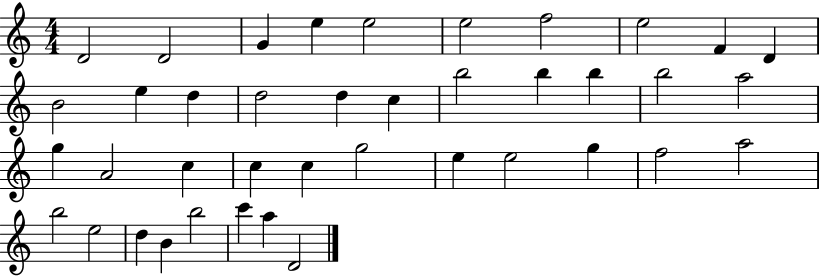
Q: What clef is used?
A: treble